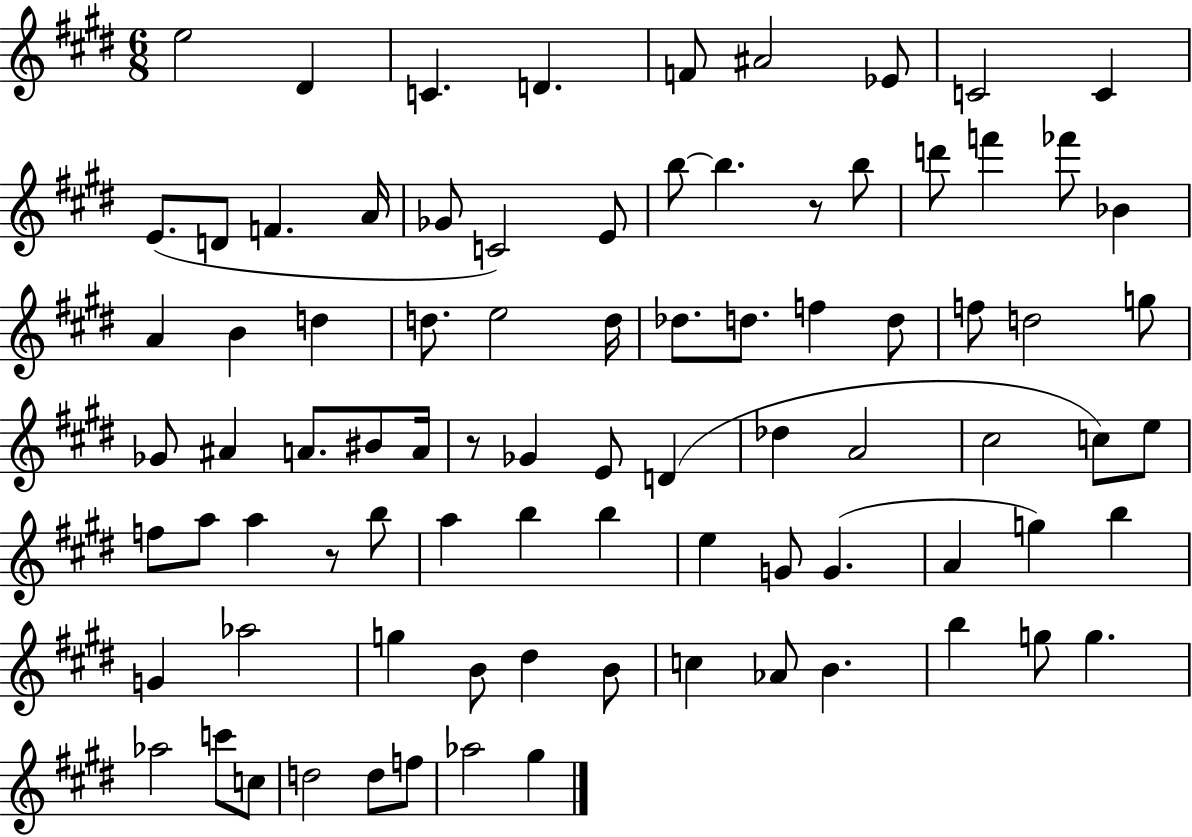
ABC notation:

X:1
T:
M:6/8
L:1/8
K:E
e4 D2 | =C3 =D3 | =F ^A4 _E | =C4 =C2 |
(E3/2 =D =F3 A/2 | _G =C4) E | b- b3 z b | =d' =f'2 _f' _B2 |
A2 B2 =d2 | =d3/2 e4 =d/2 | _d3/2 =d3/2 =f2 =d | =f =d4 =g |
_G ^A2 =A3/2 ^B =A/2 | z _G2 E (=D2 | _d2 A4 | c4 =c) e |
=f a a2 z b | a2 b2 b2 | e2 =G (=G3 | A2 =g2) b2 |
=G2 _a4 | =g2 B d2 B | =c2 _A B3 | b2 =g =g3 |
_a4 =c' =c | =d4 =d =f | _a4 g2 |]